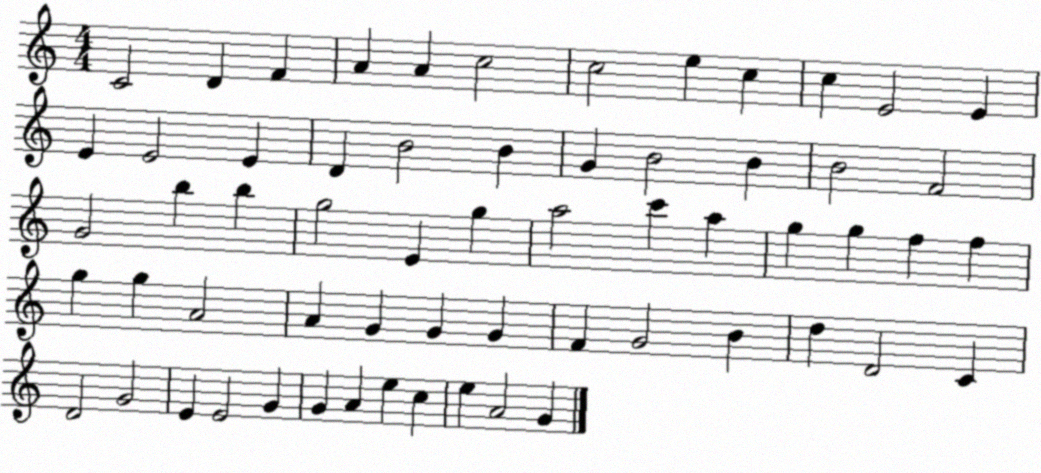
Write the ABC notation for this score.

X:1
T:
M:4/4
L:1/8
K:C
C4 D2 F2 | A2 A2 c4 | c4 e2 c2 | c2 E4 E2 |
E2 E4 E2 | D2 B4 B2 | G2 B4 B2 | B4 F4 |
G4 b2 b2 | g4 E2 g2 | a4 c'2 a2 | g2 g2 f2 f2 |
g2 g2 A4 | A2 G2 G2 G2 | F2 G4 B2 | d2 D4 C2 |
D4 G4 | E2 E4 G2 | G2 A2 e2 c2 | e2 A4 G2 |]